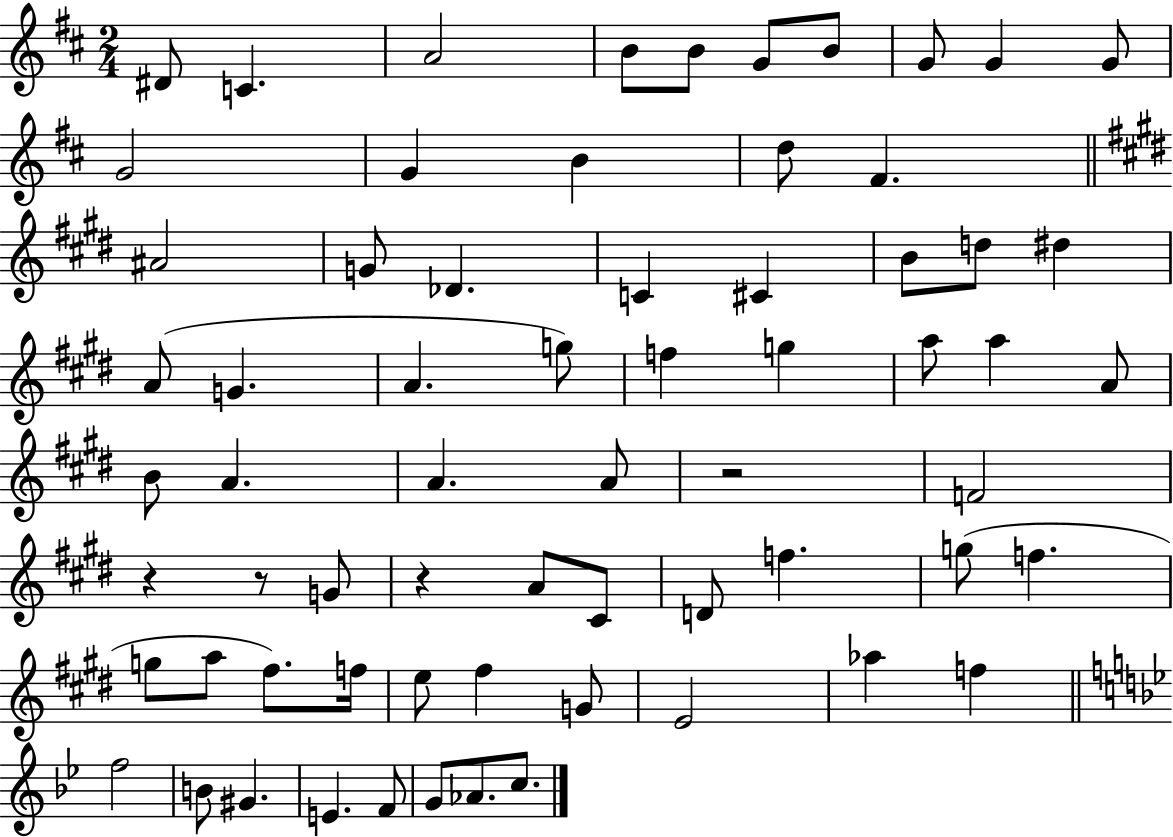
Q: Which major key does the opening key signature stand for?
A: D major